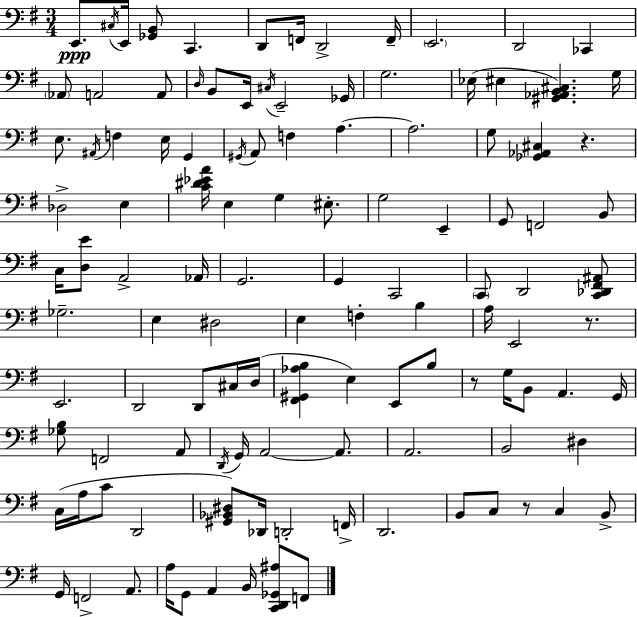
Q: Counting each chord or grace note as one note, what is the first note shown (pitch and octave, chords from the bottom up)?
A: E2